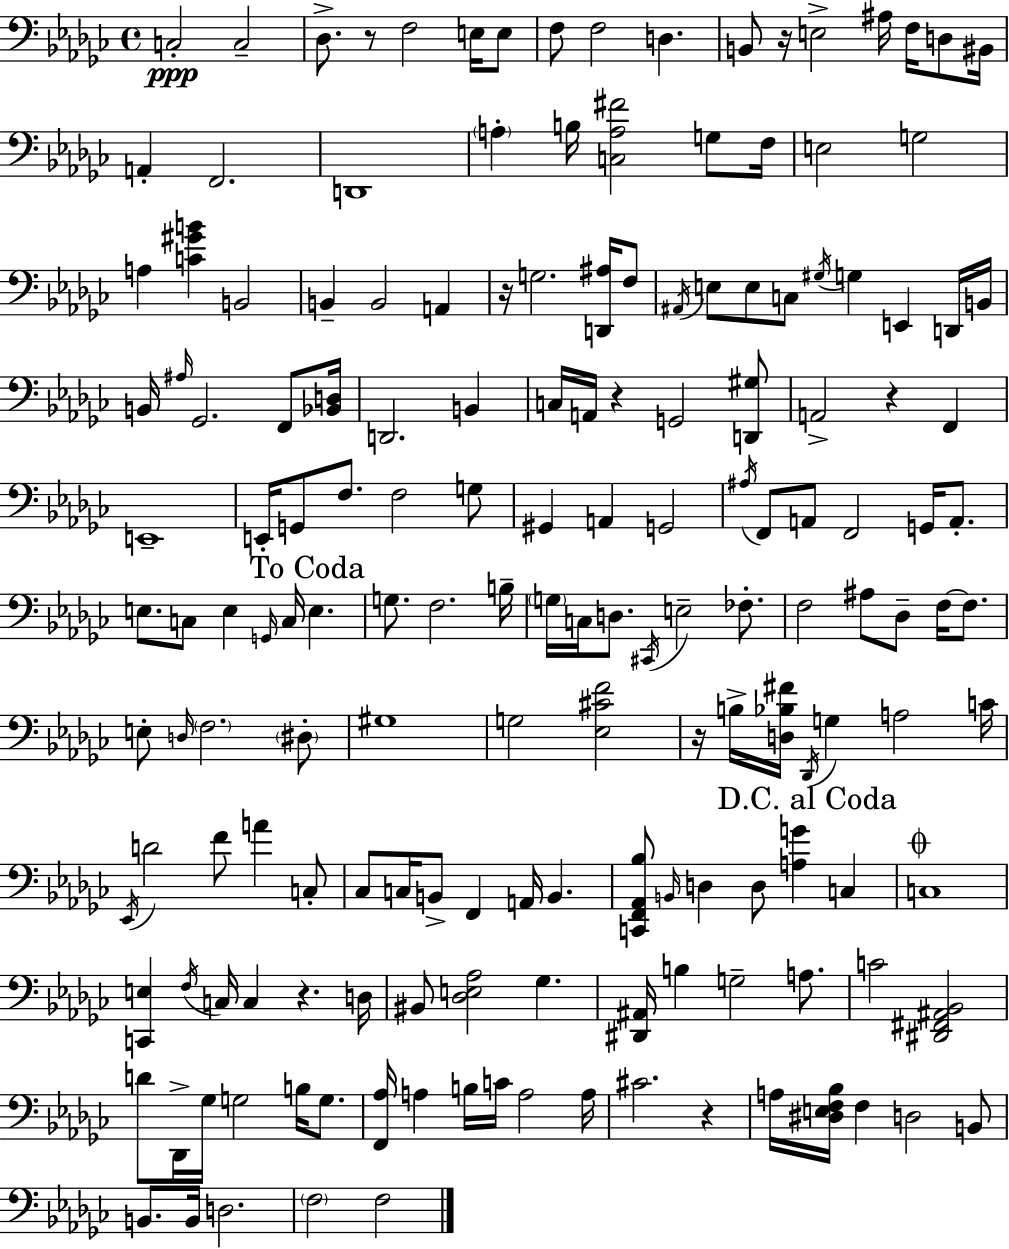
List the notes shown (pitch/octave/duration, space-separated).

C3/h C3/h Db3/e. R/e F3/h E3/s E3/e F3/e F3/h D3/q. B2/e R/s E3/h A#3/s F3/s D3/e B#2/s A2/q F2/h. D2/w A3/q B3/s [C3,A3,F#4]/h G3/e F3/s E3/h G3/h A3/q [C4,G#4,B4]/q B2/h B2/q B2/h A2/q R/s G3/h. [D2,A#3]/s F3/e {A#2/s} E3/e E3/e C3/e {G#3/s} G3/q E2/q D2/s B2/s B2/s {A#3/s} Gb2/h. F2/e [Bb2,D3]/s D2/h. B2/q C3/s A2/s R/q G2/h [D2,G#3]/e A2/h R/q F2/q E2/w E2/s G2/e F3/e. F3/h G3/e G#2/q A2/q G2/h {A#3/s} F2/e A2/e F2/h G2/s A2/e. E3/e. C3/e E3/q {G2/s} C3/s E3/q. G3/e. F3/h. B3/s G3/s C3/s D3/e. {C#2/s} E3/h Fb3/e. F3/h A#3/e Db3/e F3/s F3/e. E3/e {D3/s} F3/h. D#3/e G#3/w G3/h [Eb3,C#4,F4]/h R/s B3/s [D3,Bb3,F#4]/s {Db2/s} G3/q A3/h C4/s {Eb2/s} D4/h F4/e A4/q C3/e Cb3/e C3/s B2/e F2/q A2/s B2/q. [C2,F2,Ab2,Bb3]/e {B2/s} D3/q D3/e [A3,G4]/q C3/q C3/w [C2,E3]/q {F3/s} C3/s C3/q R/q. D3/s B#2/e [Db3,E3,Ab3]/h Gb3/q. [D#2,A#2]/s B3/q G3/h A3/e. C4/h [D#2,F#2,A#2,Bb2]/h D4/e Db2/s Gb3/s G3/h B3/s G3/e. [F2,Ab3]/s A3/q B3/s C4/s A3/h A3/s C#4/h. R/q A3/s [D#3,E3,F3,Bb3]/s F3/q D3/h B2/e B2/e. B2/s D3/h. F3/h F3/h